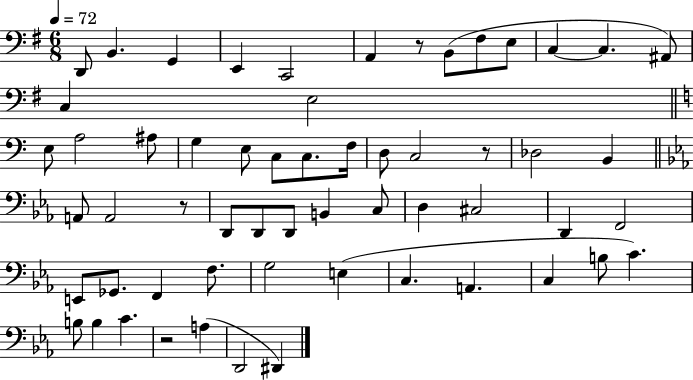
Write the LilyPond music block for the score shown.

{
  \clef bass
  \numericTimeSignature
  \time 6/8
  \key g \major
  \tempo 4 = 72
  d,8 b,4. g,4 | e,4 c,2 | a,4 r8 b,8( fis8 e8 | c4~ c4. ais,8) | \break c4 e2 | \bar "||" \break \key c \major e8 a2 ais8 | g4 e8 c8 c8. f16 | d8 c2 r8 | des2 b,4 | \break \bar "||" \break \key ees \major a,8 a,2 r8 | d,8 d,8 d,8 b,4 c8 | d4 cis2 | d,4 f,2 | \break e,8 ges,8. f,4 f8. | g2 e4( | c4. a,4. | c4 b8 c'4.) | \break b8 b4 c'4. | r2 a4( | d,2 dis,4) | \bar "|."
}